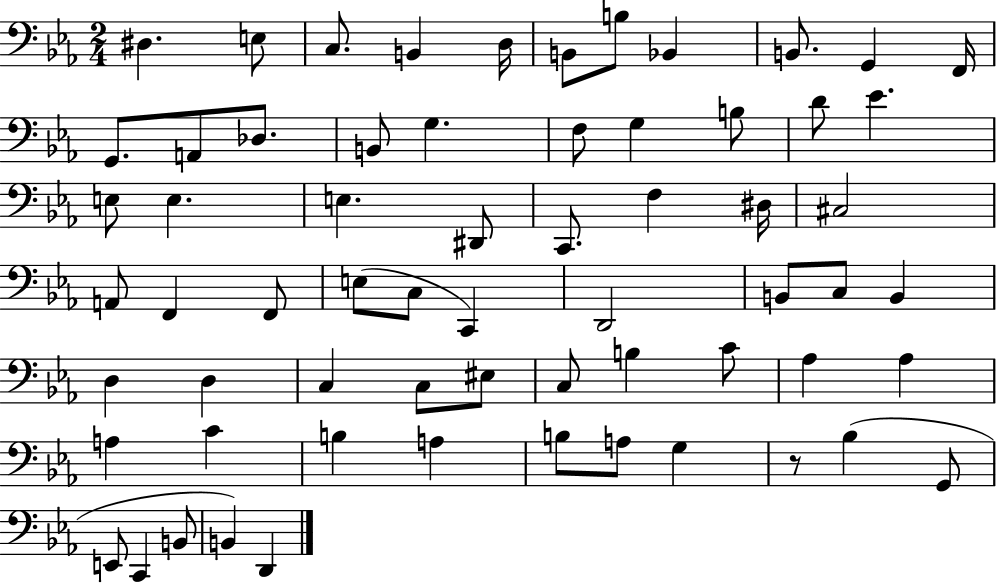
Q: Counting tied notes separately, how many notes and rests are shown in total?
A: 64